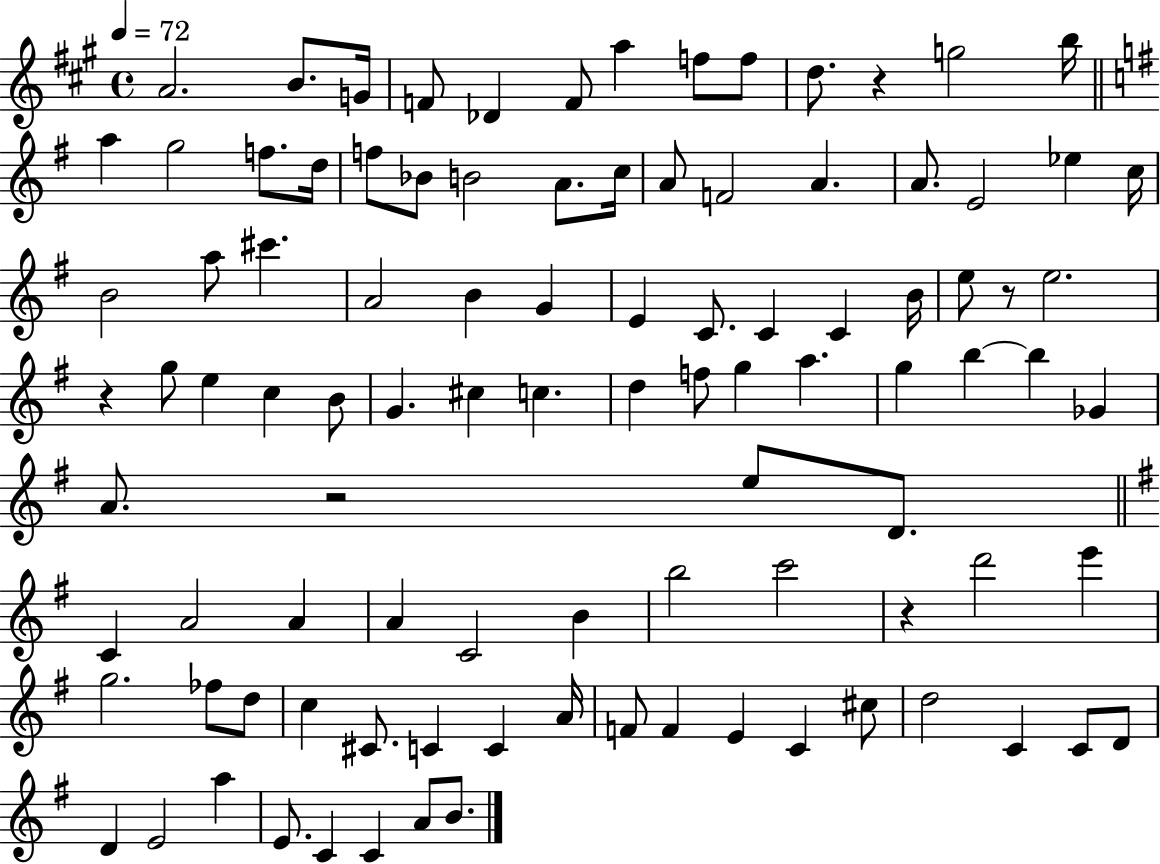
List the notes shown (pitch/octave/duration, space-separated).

A4/h. B4/e. G4/s F4/e Db4/q F4/e A5/q F5/e F5/e D5/e. R/q G5/h B5/s A5/q G5/h F5/e. D5/s F5/e Bb4/e B4/h A4/e. C5/s A4/e F4/h A4/q. A4/e. E4/h Eb5/q C5/s B4/h A5/e C#6/q. A4/h B4/q G4/q E4/q C4/e. C4/q C4/q B4/s E5/e R/e E5/h. R/q G5/e E5/q C5/q B4/e G4/q. C#5/q C5/q. D5/q F5/e G5/q A5/q. G5/q B5/q B5/q Gb4/q A4/e. R/h E5/e D4/e. C4/q A4/h A4/q A4/q C4/h B4/q B5/h C6/h R/q D6/h E6/q G5/h. Fb5/e D5/e C5/q C#4/e. C4/q C4/q A4/s F4/e F4/q E4/q C4/q C#5/e D5/h C4/q C4/e D4/e D4/q E4/h A5/q E4/e. C4/q C4/q A4/e B4/e.